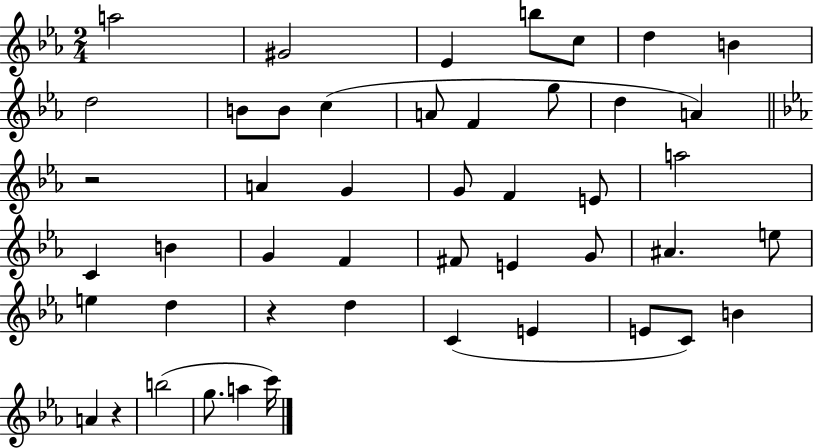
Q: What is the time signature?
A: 2/4